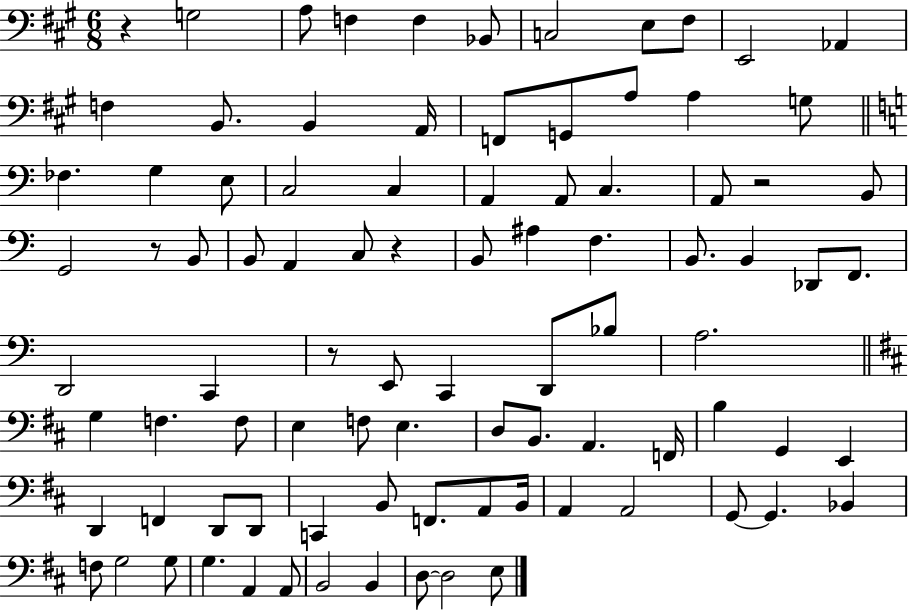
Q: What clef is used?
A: bass